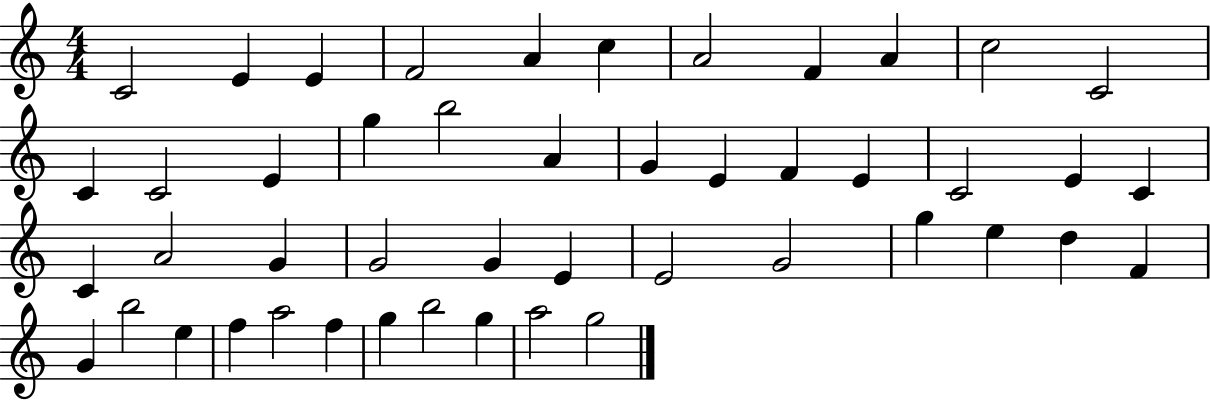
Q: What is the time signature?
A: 4/4